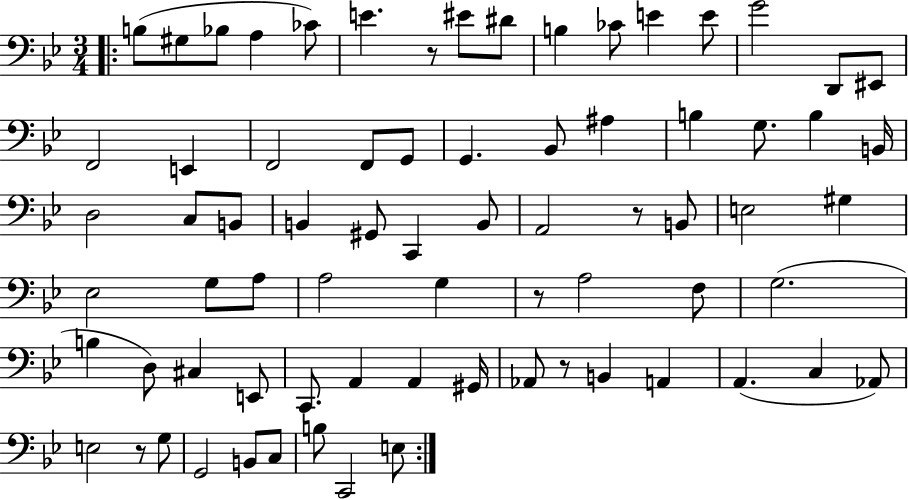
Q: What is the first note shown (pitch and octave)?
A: B3